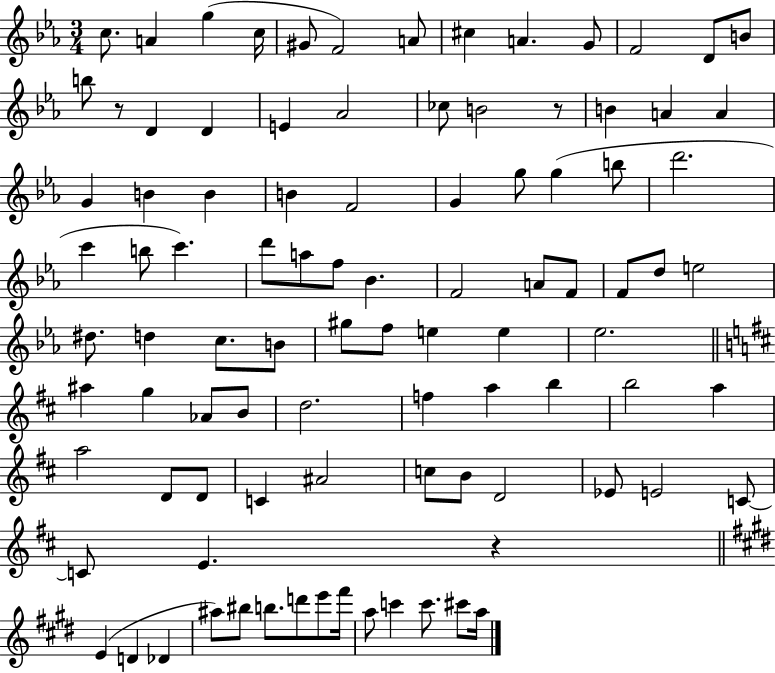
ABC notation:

X:1
T:
M:3/4
L:1/8
K:Eb
c3/2 =A2 (g2 c/2 | ^G F4) =A | ^c2 =A3 G | F4 D =B |
=b z D2 D2 | =E2 A4 | _c =B4 z | =B2 =A2 =A2 |
G2 =B2 =B2 | =B2 F4 | G2 g (g2 =b | d'6 |
c'2 =b c'3) | d' =a f B3 | F4 =A F | F d =e4 |
^d3/2 =d2 c3/2 =B | ^g f =e2 =e2 | e6 ||
K:Bm
^a2 g2 _A B | d6 | =f2 a2 b2 | b4 a2 |
a4 D D | =C2 ^A4 | =c B D4 | _E =E4 =C- |
=C E3 z2 ||
K:E
(E2 =D2 _D2 | ^a) ^b =b3/2 =d' e' f'/2 | a =c'2 =c'3/2 ^c' a/2 |]